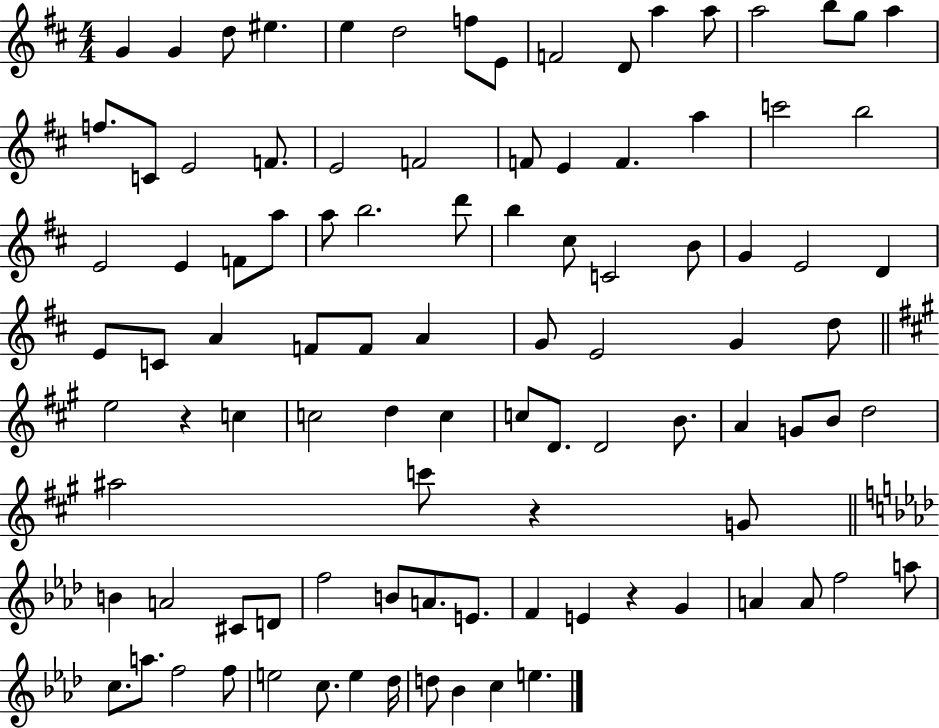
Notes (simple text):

G4/q G4/q D5/e E#5/q. E5/q D5/h F5/e E4/e F4/h D4/e A5/q A5/e A5/h B5/e G5/e A5/q F5/e. C4/e E4/h F4/e. E4/h F4/h F4/e E4/q F4/q. A5/q C6/h B5/h E4/h E4/q F4/e A5/e A5/e B5/h. D6/e B5/q C#5/e C4/h B4/e G4/q E4/h D4/q E4/e C4/e A4/q F4/e F4/e A4/q G4/e E4/h G4/q D5/e E5/h R/q C5/q C5/h D5/q C5/q C5/e D4/e. D4/h B4/e. A4/q G4/e B4/e D5/h A#5/h C6/e R/q G4/e B4/q A4/h C#4/e D4/e F5/h B4/e A4/e. E4/e. F4/q E4/q R/q G4/q A4/q A4/e F5/h A5/e C5/e. A5/e. F5/h F5/e E5/h C5/e. E5/q Db5/s D5/e Bb4/q C5/q E5/q.